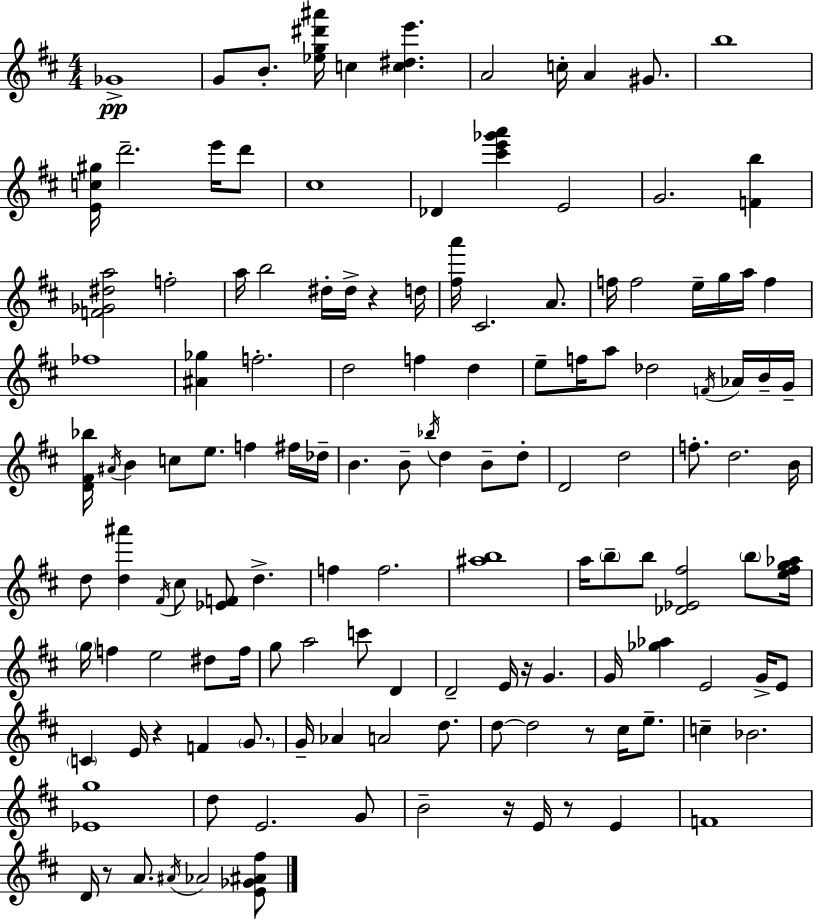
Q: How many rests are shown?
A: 7